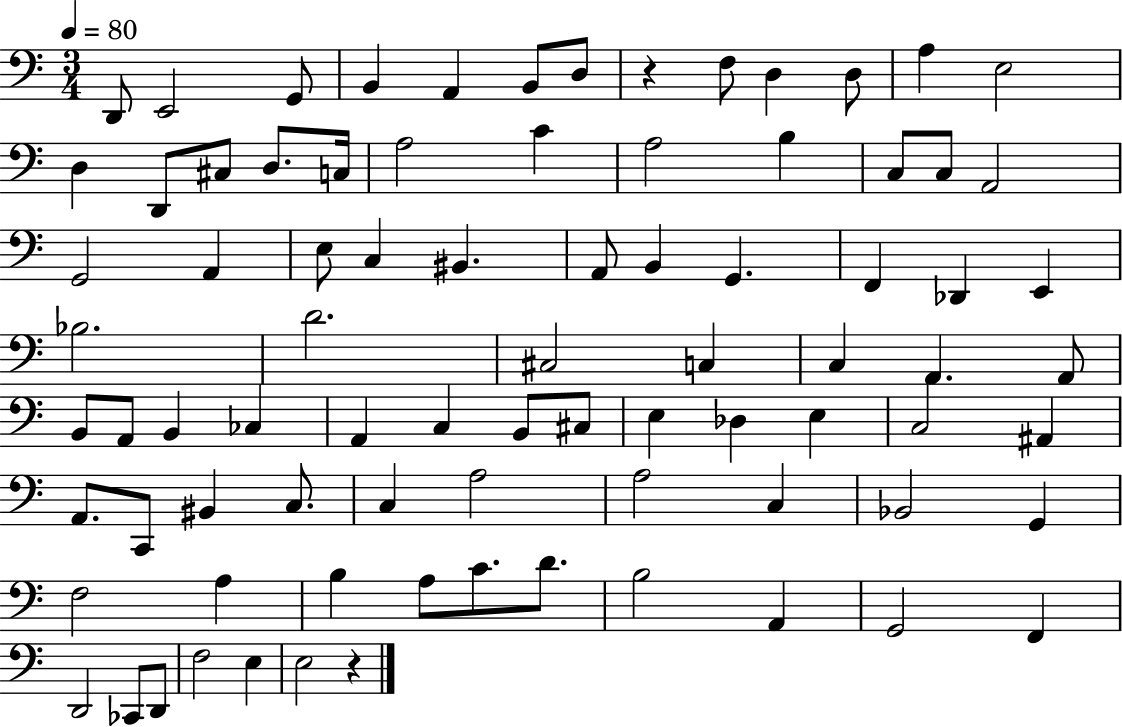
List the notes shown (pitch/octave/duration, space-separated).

D2/e E2/h G2/e B2/q A2/q B2/e D3/e R/q F3/e D3/q D3/e A3/q E3/h D3/q D2/e C#3/e D3/e. C3/s A3/h C4/q A3/h B3/q C3/e C3/e A2/h G2/h A2/q E3/e C3/q B#2/q. A2/e B2/q G2/q. F2/q Db2/q E2/q Bb3/h. D4/h. C#3/h C3/q C3/q A2/q. A2/e B2/e A2/e B2/q Cb3/q A2/q C3/q B2/e C#3/e E3/q Db3/q E3/q C3/h A#2/q A2/e. C2/e B#2/q C3/e. C3/q A3/h A3/h C3/q Bb2/h G2/q F3/h A3/q B3/q A3/e C4/e. D4/e. B3/h A2/q G2/h F2/q D2/h Cb2/e D2/e F3/h E3/q E3/h R/q